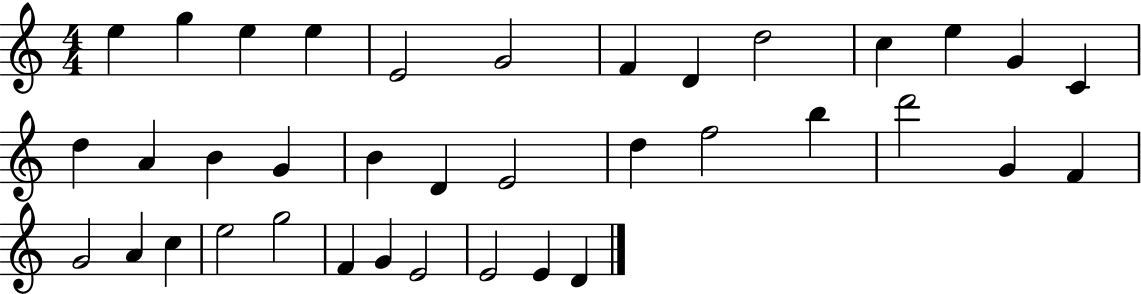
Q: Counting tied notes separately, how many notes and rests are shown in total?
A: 37